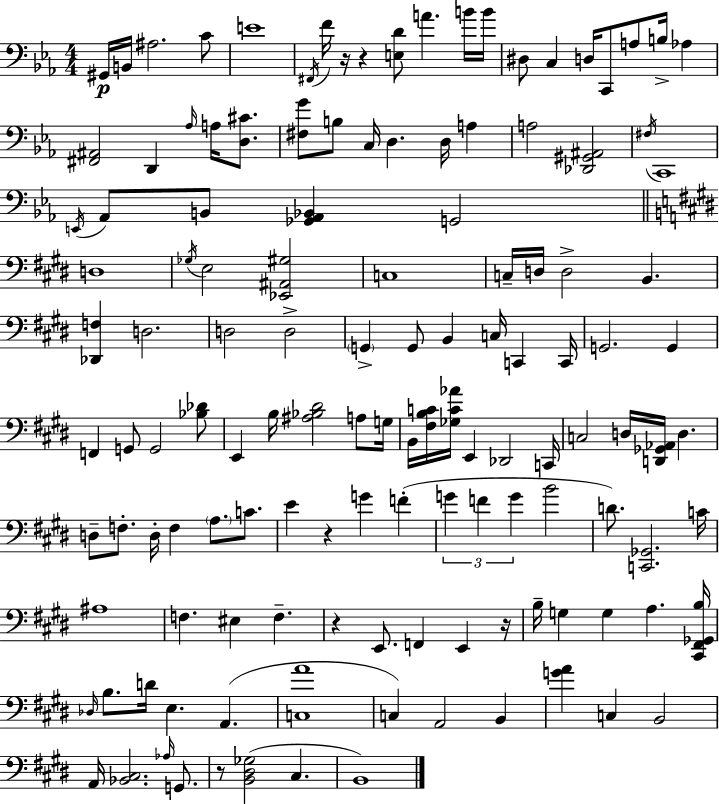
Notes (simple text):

G#2/s B2/s A#3/h. C4/e E4/w {F#2/s} F4/s R/s R/q [E3,D4]/e A4/q. B4/s B4/s D#3/e C3/q D3/s C2/e A3/e B3/s Ab3/q [F#2,A#2]/h D2/q {Ab3/s} A3/s [D3,C#4]/e. [F#3,G4]/e B3/e C3/s D3/q. D3/s A3/q A3/h [Db2,G#2,A#2]/h {F#3/s} C2/w {E2/s} Ab2/e B2/e [Gb2,Ab2,Bb2]/q G2/h D3/w {Gb3/s} E3/h [Eb2,A#2,G#3]/h C3/w C3/s D3/s D3/h B2/q. [Db2,F3]/q D3/h. D3/h D3/h G2/q G2/e B2/q C3/s C2/q C2/s G2/h. G2/q F2/q G2/e G2/h [Bb3,Db4]/e E2/q B3/s [A#3,Bb3,D#4]/h A3/e G3/s B2/s [F#3,B3,C4]/s [Gb3,C4,Ab4]/s E2/q Db2/h C2/s C3/h D3/s [D2,Gb2,Ab2]/s D3/q. D3/e F3/e. D3/s F3/q A3/e. C4/e. E4/q R/q G4/q F4/q 3(G4/q F4/q G4/q) B4/h D4/e. [C2,Gb2]/h. C4/s A#3/w F3/q. E#3/q F3/q. R/q E2/e. F2/q E2/q R/s B3/s G3/q G3/q A3/q. [C#2,F#2,Gb2,B3]/s {Db3/s} B3/e. D4/s E3/q. A2/q. [C3,A4]/w C3/q A2/h B2/q [G4,A4]/q C3/q B2/h A2/s [Bb2,C#3]/h. {Ab3/s} G2/e. R/e [B2,D#3,Gb3]/h C#3/q. B2/w